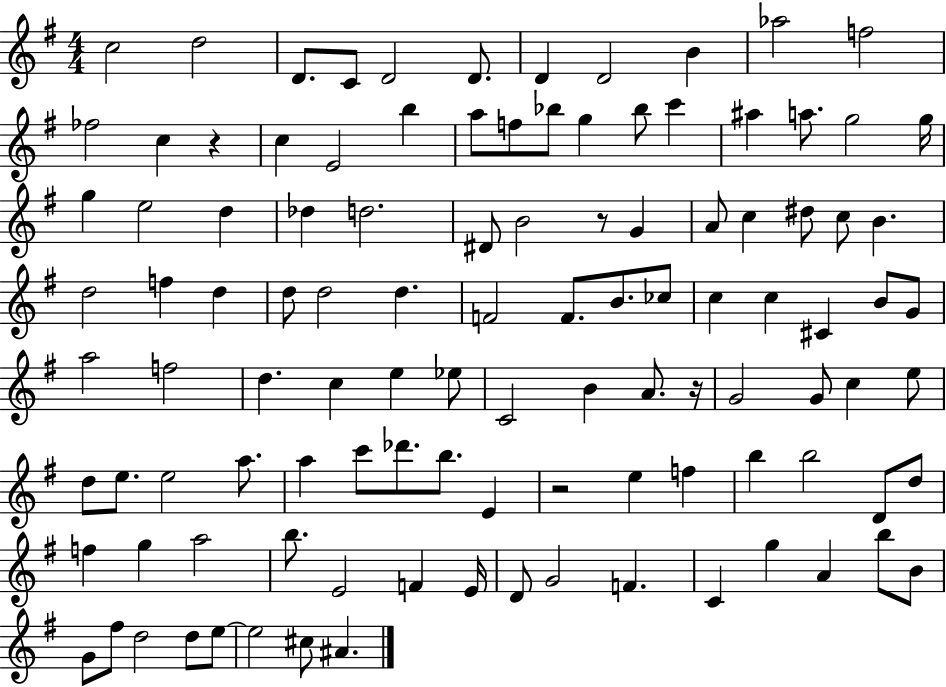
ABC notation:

X:1
T:
M:4/4
L:1/8
K:G
c4 d4 | D3/2 C D4 D3/2 | D2 D4 B2 | _a4 =f4 |
_f4 c2 z2 | c2 E4 b2 | a =f _b g2 _b c'2 | ^a2 =a3/2 g4 g/2 |
g2 e4 d2 | _d2 =d6 | ^D B4 z G2 | A c2 ^d c B3 |
d4 =f2 d2 | d d4 d3 | =F4 =F3/2 B3/2 _c | c2 c2 ^C2 B G |
a4 =f4 | d3 c2 e2 _e | C4 B2 A3/2 z/2 | G4 G c2 e |
d e3/2 e4 a3/2 | a2 c' _d'3/2 b3/2 E2 | z4 e2 =f2 | b2 b4 D d |
=f2 g2 a4 | b3/2 E4 =F2 E/2 | D G4 =F3 | C2 g2 A2 b B |
G f d4 d e- | e4 ^c ^A3 |]